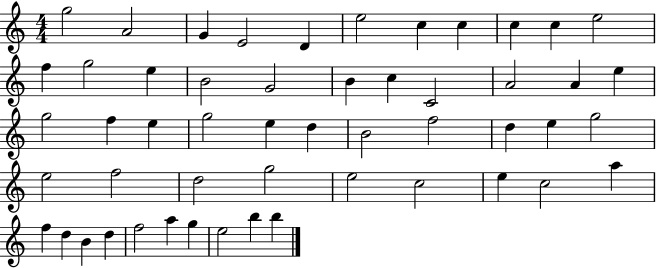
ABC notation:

X:1
T:
M:4/4
L:1/8
K:C
g4 A4 | G2 E4 D2 | e4 c2 c2 | c2 c2 e4 |
f2 g4 e2 | B4 G4 | B2 c2 C4 | A4 A2 e2 |
g4 f2 e2 | g4 e2 d2 | B4 f4 | d2 e2 g4 |
e4 f4 | d4 g4 | e4 c4 | e2 c4 a2 |
f2 d2 B2 d2 | f4 a2 g2 | e4 b2 b2 |]